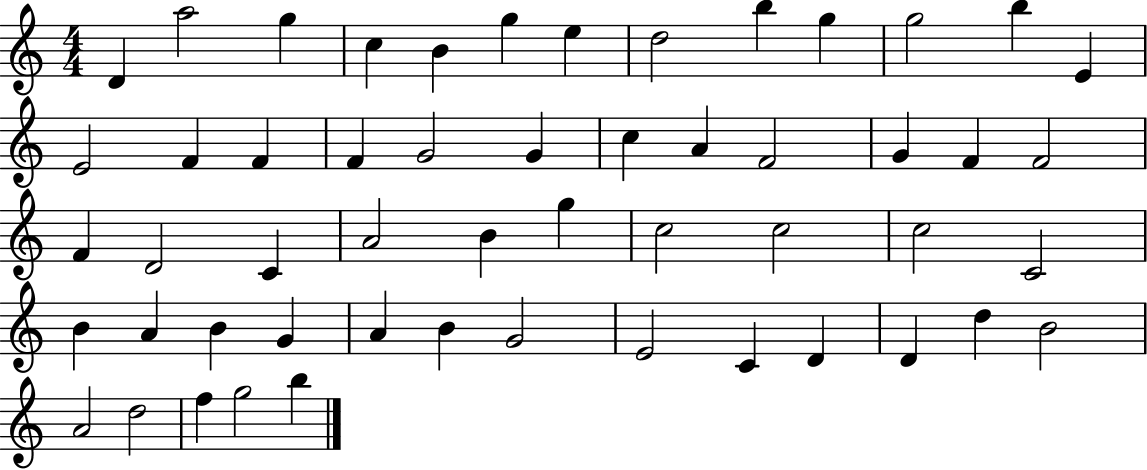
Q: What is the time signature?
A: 4/4